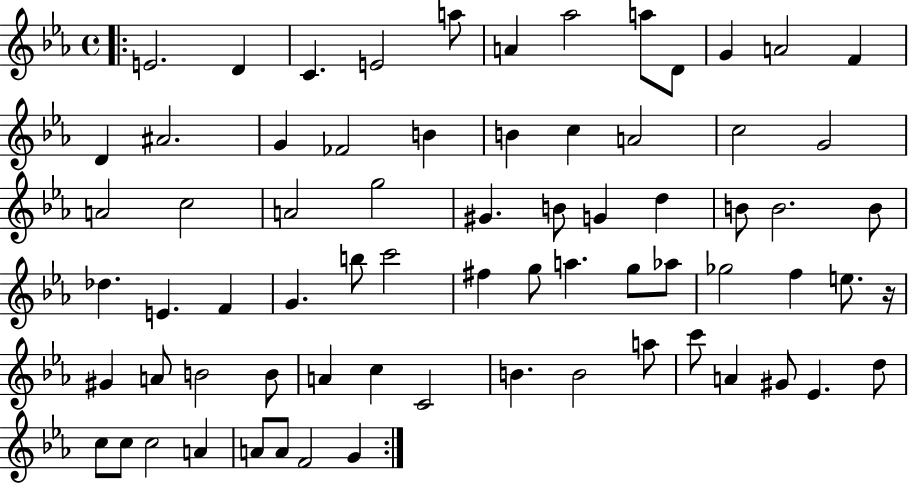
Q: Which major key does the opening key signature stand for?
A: Eb major